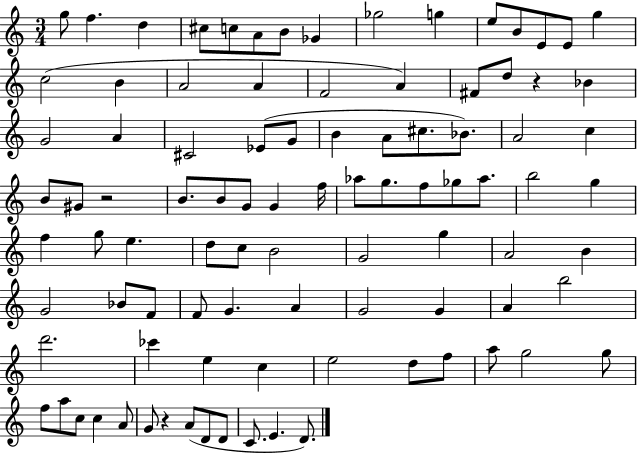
X:1
T:
M:3/4
L:1/8
K:C
g f3 d2 | ^c =c A B _G2 | _g4 =g2 | e B E E g2 |
(c4 B2 | A4 A2 | F4 A2) | ^F d z2 _B2 |
G4 A2 | ^C4 (_E G | B2 A ^c3/2 _B3/2) | A4 c2 |
B ^G z4 | B3/2 B G G2 f/2 | _a g3/2 f _g _a3/2 | b4 g2 |
f2 g e3 | d c B4 | G4 g2 | A4 B2 |
G4 _B F | F G3 A2 | G4 G2 | A2 b4 |
d'6 | _c'2 e2 =c2 | e4 d f | a g4 g |
f a c c2 A | G z2 (A D D | C3/2 E3 D3/2) |]